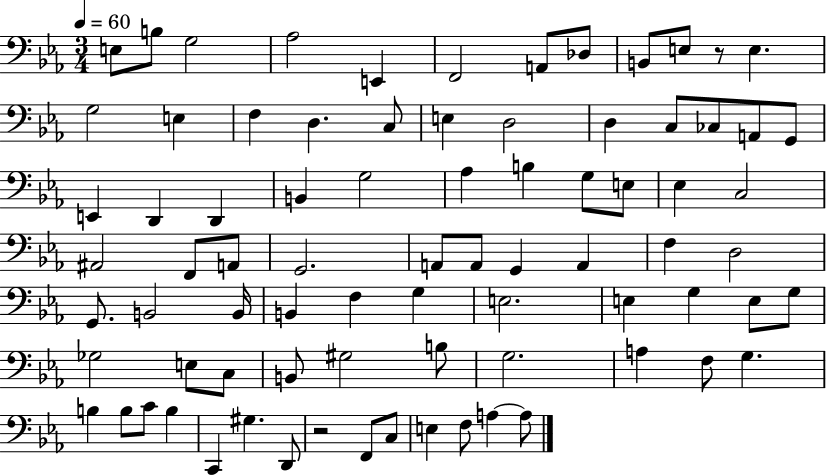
{
  \clef bass
  \numericTimeSignature
  \time 3/4
  \key ees \major
  \tempo 4 = 60
  e8 b8 g2 | aes2 e,4 | f,2 a,8 des8 | b,8 e8 r8 e4. | \break g2 e4 | f4 d4. c8 | e4 d2 | d4 c8 ces8 a,8 g,8 | \break e,4 d,4 d,4 | b,4 g2 | aes4 b4 g8 e8 | ees4 c2 | \break ais,2 f,8 a,8 | g,2. | a,8 a,8 g,4 a,4 | f4 d2 | \break g,8. b,2 b,16 | b,4 f4 g4 | e2. | e4 g4 e8 g8 | \break ges2 e8 c8 | b,8 gis2 b8 | g2. | a4 f8 g4. | \break b4 b8 c'8 b4 | c,4 gis4. d,8 | r2 f,8 c8 | e4 f8 a4~ a8 | \break \bar "|."
}